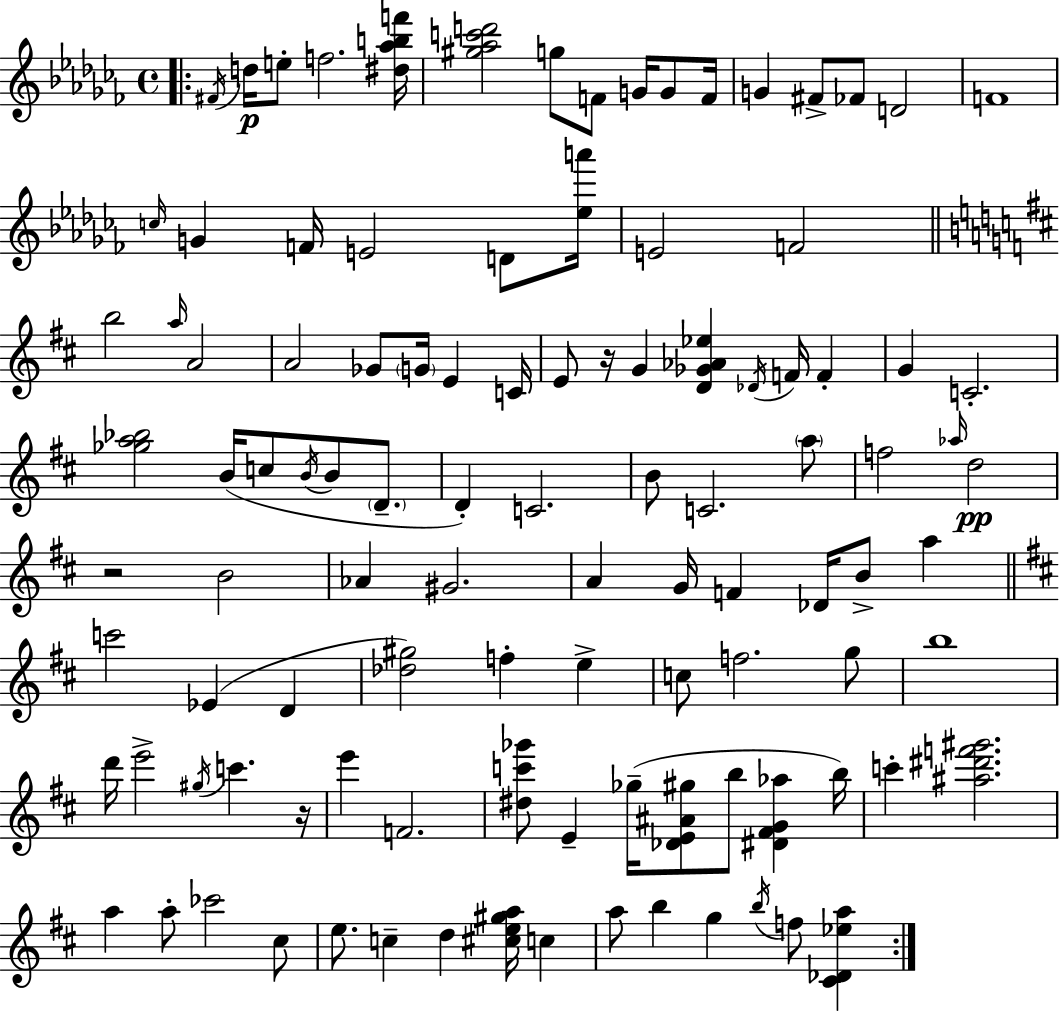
{
  \clef treble
  \time 4/4
  \defaultTimeSignature
  \key aes \minor
  \repeat volta 2 { \bar ".|:" \acciaccatura { fis'16 }\p d''16 e''8-. f''2. <dis'' aes'' b'' f'''>16 | <gis'' aes'' c''' d'''>2 g''8 f'8 g'16 g'8 f'16 | g'4 fis'8-> fes'8 d'2 | f'1 | \break \grace { c''16 } g'4 f'16 e'2 d'8 <ees'' a'''>16 | e'2 f'2 | \bar "||" \break \key d \major b''2 \grace { a''16 } a'2 | a'2 ges'8 \parenthesize g'16 e'4 c'16 | e'8 r16 g'4 <d' ges' aes' ees''>4 \acciaccatura { des'16 } f'16 f'4-. | g'4 c'2.-. | \break <ges'' a'' bes''>2 b'16( c''8 \acciaccatura { b'16 } b'8 \parenthesize d'8.-- | d'4-.) c'2. | b'8 c'2. \parenthesize a''8 | f''2 \grace { aes''16 }\pp d''2 | \break r2 b'2 | aes'4 gis'2. | a'4 g'16 f'4 des'16 b'8-> a''4 | \bar "||" \break \key d \major c'''2 ees'4( d'4 | <des'' gis''>2) f''4-. e''4-> | c''8 f''2. g''8 | b''1 | \break d'''16 e'''2-> \acciaccatura { gis''16 } c'''4. r16 | e'''4 f'2. | <dis'' c''' ges'''>8 e'4-- ges''16--( <des' e' ais' gis''>8 b''8 <dis' fis' g' aes''>4 b''16) | c'''4-. <ais'' dis''' f''' gis'''>2. | \break a''4 a''8-. ces'''2 cis''8 | e''8. c''4-- d''4 <cis'' e'' gis'' a''>16 c''4 | a''8 b''4 g''4 \acciaccatura { b''16 } f''8 <cis' des' ees'' a''>4 | }
}